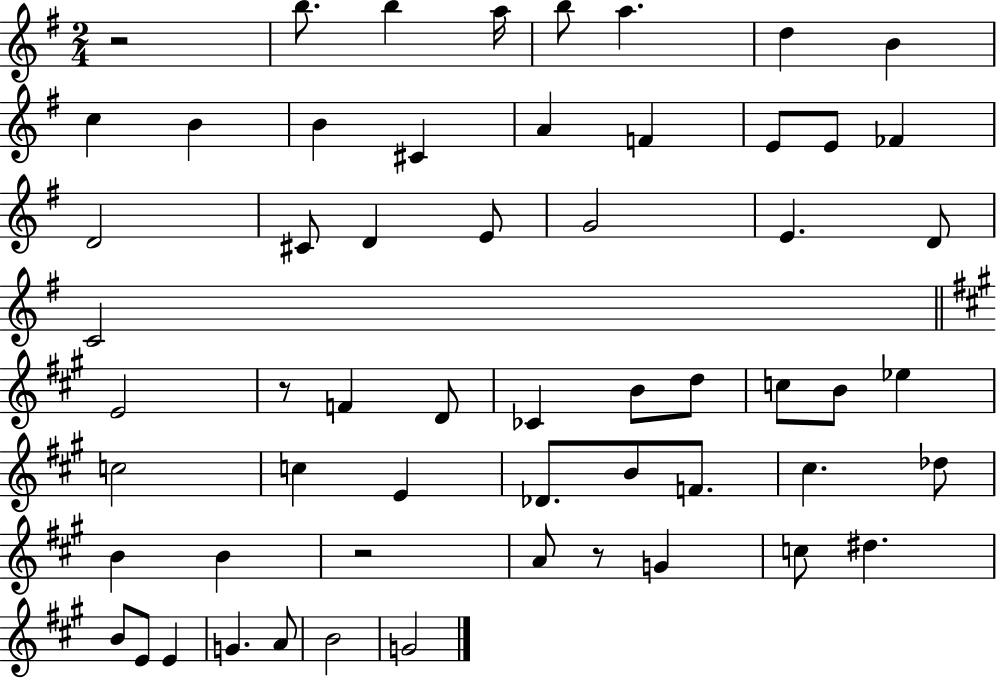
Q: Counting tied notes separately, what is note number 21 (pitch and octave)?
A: G4